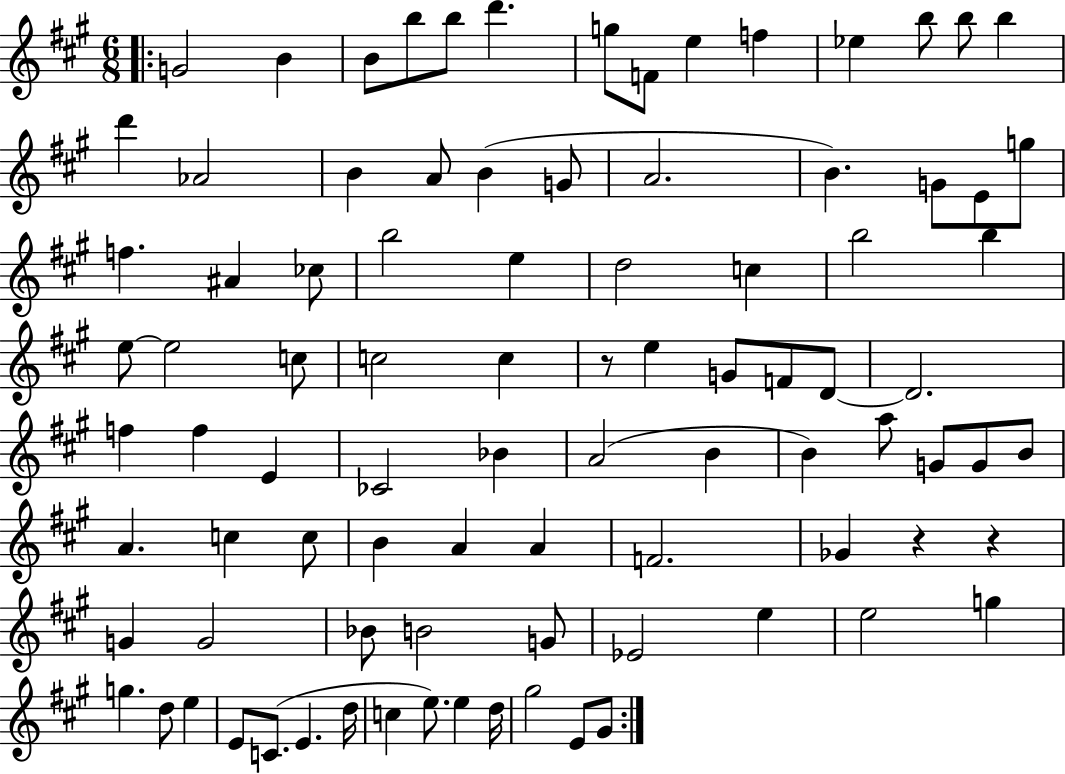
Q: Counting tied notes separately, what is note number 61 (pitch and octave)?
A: A4